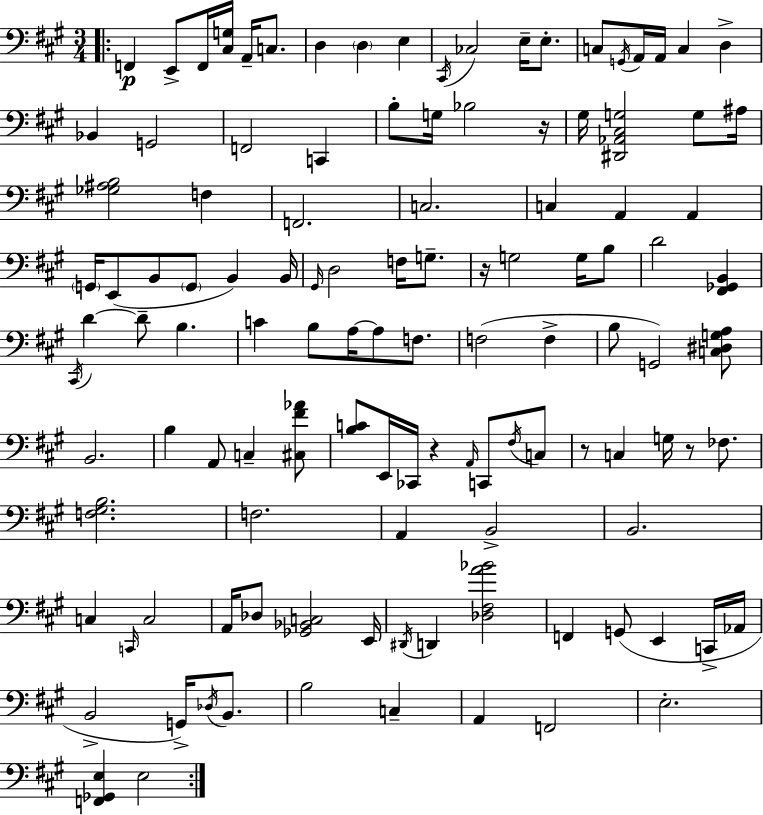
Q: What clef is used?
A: bass